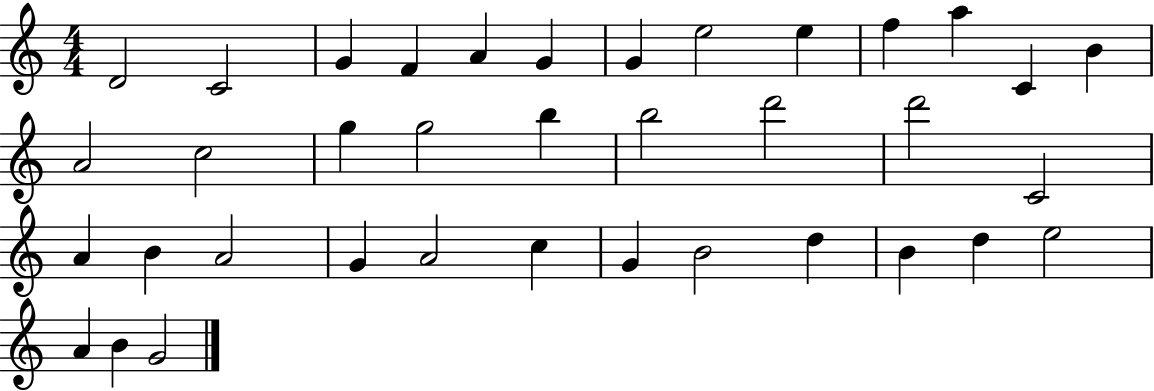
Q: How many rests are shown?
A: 0